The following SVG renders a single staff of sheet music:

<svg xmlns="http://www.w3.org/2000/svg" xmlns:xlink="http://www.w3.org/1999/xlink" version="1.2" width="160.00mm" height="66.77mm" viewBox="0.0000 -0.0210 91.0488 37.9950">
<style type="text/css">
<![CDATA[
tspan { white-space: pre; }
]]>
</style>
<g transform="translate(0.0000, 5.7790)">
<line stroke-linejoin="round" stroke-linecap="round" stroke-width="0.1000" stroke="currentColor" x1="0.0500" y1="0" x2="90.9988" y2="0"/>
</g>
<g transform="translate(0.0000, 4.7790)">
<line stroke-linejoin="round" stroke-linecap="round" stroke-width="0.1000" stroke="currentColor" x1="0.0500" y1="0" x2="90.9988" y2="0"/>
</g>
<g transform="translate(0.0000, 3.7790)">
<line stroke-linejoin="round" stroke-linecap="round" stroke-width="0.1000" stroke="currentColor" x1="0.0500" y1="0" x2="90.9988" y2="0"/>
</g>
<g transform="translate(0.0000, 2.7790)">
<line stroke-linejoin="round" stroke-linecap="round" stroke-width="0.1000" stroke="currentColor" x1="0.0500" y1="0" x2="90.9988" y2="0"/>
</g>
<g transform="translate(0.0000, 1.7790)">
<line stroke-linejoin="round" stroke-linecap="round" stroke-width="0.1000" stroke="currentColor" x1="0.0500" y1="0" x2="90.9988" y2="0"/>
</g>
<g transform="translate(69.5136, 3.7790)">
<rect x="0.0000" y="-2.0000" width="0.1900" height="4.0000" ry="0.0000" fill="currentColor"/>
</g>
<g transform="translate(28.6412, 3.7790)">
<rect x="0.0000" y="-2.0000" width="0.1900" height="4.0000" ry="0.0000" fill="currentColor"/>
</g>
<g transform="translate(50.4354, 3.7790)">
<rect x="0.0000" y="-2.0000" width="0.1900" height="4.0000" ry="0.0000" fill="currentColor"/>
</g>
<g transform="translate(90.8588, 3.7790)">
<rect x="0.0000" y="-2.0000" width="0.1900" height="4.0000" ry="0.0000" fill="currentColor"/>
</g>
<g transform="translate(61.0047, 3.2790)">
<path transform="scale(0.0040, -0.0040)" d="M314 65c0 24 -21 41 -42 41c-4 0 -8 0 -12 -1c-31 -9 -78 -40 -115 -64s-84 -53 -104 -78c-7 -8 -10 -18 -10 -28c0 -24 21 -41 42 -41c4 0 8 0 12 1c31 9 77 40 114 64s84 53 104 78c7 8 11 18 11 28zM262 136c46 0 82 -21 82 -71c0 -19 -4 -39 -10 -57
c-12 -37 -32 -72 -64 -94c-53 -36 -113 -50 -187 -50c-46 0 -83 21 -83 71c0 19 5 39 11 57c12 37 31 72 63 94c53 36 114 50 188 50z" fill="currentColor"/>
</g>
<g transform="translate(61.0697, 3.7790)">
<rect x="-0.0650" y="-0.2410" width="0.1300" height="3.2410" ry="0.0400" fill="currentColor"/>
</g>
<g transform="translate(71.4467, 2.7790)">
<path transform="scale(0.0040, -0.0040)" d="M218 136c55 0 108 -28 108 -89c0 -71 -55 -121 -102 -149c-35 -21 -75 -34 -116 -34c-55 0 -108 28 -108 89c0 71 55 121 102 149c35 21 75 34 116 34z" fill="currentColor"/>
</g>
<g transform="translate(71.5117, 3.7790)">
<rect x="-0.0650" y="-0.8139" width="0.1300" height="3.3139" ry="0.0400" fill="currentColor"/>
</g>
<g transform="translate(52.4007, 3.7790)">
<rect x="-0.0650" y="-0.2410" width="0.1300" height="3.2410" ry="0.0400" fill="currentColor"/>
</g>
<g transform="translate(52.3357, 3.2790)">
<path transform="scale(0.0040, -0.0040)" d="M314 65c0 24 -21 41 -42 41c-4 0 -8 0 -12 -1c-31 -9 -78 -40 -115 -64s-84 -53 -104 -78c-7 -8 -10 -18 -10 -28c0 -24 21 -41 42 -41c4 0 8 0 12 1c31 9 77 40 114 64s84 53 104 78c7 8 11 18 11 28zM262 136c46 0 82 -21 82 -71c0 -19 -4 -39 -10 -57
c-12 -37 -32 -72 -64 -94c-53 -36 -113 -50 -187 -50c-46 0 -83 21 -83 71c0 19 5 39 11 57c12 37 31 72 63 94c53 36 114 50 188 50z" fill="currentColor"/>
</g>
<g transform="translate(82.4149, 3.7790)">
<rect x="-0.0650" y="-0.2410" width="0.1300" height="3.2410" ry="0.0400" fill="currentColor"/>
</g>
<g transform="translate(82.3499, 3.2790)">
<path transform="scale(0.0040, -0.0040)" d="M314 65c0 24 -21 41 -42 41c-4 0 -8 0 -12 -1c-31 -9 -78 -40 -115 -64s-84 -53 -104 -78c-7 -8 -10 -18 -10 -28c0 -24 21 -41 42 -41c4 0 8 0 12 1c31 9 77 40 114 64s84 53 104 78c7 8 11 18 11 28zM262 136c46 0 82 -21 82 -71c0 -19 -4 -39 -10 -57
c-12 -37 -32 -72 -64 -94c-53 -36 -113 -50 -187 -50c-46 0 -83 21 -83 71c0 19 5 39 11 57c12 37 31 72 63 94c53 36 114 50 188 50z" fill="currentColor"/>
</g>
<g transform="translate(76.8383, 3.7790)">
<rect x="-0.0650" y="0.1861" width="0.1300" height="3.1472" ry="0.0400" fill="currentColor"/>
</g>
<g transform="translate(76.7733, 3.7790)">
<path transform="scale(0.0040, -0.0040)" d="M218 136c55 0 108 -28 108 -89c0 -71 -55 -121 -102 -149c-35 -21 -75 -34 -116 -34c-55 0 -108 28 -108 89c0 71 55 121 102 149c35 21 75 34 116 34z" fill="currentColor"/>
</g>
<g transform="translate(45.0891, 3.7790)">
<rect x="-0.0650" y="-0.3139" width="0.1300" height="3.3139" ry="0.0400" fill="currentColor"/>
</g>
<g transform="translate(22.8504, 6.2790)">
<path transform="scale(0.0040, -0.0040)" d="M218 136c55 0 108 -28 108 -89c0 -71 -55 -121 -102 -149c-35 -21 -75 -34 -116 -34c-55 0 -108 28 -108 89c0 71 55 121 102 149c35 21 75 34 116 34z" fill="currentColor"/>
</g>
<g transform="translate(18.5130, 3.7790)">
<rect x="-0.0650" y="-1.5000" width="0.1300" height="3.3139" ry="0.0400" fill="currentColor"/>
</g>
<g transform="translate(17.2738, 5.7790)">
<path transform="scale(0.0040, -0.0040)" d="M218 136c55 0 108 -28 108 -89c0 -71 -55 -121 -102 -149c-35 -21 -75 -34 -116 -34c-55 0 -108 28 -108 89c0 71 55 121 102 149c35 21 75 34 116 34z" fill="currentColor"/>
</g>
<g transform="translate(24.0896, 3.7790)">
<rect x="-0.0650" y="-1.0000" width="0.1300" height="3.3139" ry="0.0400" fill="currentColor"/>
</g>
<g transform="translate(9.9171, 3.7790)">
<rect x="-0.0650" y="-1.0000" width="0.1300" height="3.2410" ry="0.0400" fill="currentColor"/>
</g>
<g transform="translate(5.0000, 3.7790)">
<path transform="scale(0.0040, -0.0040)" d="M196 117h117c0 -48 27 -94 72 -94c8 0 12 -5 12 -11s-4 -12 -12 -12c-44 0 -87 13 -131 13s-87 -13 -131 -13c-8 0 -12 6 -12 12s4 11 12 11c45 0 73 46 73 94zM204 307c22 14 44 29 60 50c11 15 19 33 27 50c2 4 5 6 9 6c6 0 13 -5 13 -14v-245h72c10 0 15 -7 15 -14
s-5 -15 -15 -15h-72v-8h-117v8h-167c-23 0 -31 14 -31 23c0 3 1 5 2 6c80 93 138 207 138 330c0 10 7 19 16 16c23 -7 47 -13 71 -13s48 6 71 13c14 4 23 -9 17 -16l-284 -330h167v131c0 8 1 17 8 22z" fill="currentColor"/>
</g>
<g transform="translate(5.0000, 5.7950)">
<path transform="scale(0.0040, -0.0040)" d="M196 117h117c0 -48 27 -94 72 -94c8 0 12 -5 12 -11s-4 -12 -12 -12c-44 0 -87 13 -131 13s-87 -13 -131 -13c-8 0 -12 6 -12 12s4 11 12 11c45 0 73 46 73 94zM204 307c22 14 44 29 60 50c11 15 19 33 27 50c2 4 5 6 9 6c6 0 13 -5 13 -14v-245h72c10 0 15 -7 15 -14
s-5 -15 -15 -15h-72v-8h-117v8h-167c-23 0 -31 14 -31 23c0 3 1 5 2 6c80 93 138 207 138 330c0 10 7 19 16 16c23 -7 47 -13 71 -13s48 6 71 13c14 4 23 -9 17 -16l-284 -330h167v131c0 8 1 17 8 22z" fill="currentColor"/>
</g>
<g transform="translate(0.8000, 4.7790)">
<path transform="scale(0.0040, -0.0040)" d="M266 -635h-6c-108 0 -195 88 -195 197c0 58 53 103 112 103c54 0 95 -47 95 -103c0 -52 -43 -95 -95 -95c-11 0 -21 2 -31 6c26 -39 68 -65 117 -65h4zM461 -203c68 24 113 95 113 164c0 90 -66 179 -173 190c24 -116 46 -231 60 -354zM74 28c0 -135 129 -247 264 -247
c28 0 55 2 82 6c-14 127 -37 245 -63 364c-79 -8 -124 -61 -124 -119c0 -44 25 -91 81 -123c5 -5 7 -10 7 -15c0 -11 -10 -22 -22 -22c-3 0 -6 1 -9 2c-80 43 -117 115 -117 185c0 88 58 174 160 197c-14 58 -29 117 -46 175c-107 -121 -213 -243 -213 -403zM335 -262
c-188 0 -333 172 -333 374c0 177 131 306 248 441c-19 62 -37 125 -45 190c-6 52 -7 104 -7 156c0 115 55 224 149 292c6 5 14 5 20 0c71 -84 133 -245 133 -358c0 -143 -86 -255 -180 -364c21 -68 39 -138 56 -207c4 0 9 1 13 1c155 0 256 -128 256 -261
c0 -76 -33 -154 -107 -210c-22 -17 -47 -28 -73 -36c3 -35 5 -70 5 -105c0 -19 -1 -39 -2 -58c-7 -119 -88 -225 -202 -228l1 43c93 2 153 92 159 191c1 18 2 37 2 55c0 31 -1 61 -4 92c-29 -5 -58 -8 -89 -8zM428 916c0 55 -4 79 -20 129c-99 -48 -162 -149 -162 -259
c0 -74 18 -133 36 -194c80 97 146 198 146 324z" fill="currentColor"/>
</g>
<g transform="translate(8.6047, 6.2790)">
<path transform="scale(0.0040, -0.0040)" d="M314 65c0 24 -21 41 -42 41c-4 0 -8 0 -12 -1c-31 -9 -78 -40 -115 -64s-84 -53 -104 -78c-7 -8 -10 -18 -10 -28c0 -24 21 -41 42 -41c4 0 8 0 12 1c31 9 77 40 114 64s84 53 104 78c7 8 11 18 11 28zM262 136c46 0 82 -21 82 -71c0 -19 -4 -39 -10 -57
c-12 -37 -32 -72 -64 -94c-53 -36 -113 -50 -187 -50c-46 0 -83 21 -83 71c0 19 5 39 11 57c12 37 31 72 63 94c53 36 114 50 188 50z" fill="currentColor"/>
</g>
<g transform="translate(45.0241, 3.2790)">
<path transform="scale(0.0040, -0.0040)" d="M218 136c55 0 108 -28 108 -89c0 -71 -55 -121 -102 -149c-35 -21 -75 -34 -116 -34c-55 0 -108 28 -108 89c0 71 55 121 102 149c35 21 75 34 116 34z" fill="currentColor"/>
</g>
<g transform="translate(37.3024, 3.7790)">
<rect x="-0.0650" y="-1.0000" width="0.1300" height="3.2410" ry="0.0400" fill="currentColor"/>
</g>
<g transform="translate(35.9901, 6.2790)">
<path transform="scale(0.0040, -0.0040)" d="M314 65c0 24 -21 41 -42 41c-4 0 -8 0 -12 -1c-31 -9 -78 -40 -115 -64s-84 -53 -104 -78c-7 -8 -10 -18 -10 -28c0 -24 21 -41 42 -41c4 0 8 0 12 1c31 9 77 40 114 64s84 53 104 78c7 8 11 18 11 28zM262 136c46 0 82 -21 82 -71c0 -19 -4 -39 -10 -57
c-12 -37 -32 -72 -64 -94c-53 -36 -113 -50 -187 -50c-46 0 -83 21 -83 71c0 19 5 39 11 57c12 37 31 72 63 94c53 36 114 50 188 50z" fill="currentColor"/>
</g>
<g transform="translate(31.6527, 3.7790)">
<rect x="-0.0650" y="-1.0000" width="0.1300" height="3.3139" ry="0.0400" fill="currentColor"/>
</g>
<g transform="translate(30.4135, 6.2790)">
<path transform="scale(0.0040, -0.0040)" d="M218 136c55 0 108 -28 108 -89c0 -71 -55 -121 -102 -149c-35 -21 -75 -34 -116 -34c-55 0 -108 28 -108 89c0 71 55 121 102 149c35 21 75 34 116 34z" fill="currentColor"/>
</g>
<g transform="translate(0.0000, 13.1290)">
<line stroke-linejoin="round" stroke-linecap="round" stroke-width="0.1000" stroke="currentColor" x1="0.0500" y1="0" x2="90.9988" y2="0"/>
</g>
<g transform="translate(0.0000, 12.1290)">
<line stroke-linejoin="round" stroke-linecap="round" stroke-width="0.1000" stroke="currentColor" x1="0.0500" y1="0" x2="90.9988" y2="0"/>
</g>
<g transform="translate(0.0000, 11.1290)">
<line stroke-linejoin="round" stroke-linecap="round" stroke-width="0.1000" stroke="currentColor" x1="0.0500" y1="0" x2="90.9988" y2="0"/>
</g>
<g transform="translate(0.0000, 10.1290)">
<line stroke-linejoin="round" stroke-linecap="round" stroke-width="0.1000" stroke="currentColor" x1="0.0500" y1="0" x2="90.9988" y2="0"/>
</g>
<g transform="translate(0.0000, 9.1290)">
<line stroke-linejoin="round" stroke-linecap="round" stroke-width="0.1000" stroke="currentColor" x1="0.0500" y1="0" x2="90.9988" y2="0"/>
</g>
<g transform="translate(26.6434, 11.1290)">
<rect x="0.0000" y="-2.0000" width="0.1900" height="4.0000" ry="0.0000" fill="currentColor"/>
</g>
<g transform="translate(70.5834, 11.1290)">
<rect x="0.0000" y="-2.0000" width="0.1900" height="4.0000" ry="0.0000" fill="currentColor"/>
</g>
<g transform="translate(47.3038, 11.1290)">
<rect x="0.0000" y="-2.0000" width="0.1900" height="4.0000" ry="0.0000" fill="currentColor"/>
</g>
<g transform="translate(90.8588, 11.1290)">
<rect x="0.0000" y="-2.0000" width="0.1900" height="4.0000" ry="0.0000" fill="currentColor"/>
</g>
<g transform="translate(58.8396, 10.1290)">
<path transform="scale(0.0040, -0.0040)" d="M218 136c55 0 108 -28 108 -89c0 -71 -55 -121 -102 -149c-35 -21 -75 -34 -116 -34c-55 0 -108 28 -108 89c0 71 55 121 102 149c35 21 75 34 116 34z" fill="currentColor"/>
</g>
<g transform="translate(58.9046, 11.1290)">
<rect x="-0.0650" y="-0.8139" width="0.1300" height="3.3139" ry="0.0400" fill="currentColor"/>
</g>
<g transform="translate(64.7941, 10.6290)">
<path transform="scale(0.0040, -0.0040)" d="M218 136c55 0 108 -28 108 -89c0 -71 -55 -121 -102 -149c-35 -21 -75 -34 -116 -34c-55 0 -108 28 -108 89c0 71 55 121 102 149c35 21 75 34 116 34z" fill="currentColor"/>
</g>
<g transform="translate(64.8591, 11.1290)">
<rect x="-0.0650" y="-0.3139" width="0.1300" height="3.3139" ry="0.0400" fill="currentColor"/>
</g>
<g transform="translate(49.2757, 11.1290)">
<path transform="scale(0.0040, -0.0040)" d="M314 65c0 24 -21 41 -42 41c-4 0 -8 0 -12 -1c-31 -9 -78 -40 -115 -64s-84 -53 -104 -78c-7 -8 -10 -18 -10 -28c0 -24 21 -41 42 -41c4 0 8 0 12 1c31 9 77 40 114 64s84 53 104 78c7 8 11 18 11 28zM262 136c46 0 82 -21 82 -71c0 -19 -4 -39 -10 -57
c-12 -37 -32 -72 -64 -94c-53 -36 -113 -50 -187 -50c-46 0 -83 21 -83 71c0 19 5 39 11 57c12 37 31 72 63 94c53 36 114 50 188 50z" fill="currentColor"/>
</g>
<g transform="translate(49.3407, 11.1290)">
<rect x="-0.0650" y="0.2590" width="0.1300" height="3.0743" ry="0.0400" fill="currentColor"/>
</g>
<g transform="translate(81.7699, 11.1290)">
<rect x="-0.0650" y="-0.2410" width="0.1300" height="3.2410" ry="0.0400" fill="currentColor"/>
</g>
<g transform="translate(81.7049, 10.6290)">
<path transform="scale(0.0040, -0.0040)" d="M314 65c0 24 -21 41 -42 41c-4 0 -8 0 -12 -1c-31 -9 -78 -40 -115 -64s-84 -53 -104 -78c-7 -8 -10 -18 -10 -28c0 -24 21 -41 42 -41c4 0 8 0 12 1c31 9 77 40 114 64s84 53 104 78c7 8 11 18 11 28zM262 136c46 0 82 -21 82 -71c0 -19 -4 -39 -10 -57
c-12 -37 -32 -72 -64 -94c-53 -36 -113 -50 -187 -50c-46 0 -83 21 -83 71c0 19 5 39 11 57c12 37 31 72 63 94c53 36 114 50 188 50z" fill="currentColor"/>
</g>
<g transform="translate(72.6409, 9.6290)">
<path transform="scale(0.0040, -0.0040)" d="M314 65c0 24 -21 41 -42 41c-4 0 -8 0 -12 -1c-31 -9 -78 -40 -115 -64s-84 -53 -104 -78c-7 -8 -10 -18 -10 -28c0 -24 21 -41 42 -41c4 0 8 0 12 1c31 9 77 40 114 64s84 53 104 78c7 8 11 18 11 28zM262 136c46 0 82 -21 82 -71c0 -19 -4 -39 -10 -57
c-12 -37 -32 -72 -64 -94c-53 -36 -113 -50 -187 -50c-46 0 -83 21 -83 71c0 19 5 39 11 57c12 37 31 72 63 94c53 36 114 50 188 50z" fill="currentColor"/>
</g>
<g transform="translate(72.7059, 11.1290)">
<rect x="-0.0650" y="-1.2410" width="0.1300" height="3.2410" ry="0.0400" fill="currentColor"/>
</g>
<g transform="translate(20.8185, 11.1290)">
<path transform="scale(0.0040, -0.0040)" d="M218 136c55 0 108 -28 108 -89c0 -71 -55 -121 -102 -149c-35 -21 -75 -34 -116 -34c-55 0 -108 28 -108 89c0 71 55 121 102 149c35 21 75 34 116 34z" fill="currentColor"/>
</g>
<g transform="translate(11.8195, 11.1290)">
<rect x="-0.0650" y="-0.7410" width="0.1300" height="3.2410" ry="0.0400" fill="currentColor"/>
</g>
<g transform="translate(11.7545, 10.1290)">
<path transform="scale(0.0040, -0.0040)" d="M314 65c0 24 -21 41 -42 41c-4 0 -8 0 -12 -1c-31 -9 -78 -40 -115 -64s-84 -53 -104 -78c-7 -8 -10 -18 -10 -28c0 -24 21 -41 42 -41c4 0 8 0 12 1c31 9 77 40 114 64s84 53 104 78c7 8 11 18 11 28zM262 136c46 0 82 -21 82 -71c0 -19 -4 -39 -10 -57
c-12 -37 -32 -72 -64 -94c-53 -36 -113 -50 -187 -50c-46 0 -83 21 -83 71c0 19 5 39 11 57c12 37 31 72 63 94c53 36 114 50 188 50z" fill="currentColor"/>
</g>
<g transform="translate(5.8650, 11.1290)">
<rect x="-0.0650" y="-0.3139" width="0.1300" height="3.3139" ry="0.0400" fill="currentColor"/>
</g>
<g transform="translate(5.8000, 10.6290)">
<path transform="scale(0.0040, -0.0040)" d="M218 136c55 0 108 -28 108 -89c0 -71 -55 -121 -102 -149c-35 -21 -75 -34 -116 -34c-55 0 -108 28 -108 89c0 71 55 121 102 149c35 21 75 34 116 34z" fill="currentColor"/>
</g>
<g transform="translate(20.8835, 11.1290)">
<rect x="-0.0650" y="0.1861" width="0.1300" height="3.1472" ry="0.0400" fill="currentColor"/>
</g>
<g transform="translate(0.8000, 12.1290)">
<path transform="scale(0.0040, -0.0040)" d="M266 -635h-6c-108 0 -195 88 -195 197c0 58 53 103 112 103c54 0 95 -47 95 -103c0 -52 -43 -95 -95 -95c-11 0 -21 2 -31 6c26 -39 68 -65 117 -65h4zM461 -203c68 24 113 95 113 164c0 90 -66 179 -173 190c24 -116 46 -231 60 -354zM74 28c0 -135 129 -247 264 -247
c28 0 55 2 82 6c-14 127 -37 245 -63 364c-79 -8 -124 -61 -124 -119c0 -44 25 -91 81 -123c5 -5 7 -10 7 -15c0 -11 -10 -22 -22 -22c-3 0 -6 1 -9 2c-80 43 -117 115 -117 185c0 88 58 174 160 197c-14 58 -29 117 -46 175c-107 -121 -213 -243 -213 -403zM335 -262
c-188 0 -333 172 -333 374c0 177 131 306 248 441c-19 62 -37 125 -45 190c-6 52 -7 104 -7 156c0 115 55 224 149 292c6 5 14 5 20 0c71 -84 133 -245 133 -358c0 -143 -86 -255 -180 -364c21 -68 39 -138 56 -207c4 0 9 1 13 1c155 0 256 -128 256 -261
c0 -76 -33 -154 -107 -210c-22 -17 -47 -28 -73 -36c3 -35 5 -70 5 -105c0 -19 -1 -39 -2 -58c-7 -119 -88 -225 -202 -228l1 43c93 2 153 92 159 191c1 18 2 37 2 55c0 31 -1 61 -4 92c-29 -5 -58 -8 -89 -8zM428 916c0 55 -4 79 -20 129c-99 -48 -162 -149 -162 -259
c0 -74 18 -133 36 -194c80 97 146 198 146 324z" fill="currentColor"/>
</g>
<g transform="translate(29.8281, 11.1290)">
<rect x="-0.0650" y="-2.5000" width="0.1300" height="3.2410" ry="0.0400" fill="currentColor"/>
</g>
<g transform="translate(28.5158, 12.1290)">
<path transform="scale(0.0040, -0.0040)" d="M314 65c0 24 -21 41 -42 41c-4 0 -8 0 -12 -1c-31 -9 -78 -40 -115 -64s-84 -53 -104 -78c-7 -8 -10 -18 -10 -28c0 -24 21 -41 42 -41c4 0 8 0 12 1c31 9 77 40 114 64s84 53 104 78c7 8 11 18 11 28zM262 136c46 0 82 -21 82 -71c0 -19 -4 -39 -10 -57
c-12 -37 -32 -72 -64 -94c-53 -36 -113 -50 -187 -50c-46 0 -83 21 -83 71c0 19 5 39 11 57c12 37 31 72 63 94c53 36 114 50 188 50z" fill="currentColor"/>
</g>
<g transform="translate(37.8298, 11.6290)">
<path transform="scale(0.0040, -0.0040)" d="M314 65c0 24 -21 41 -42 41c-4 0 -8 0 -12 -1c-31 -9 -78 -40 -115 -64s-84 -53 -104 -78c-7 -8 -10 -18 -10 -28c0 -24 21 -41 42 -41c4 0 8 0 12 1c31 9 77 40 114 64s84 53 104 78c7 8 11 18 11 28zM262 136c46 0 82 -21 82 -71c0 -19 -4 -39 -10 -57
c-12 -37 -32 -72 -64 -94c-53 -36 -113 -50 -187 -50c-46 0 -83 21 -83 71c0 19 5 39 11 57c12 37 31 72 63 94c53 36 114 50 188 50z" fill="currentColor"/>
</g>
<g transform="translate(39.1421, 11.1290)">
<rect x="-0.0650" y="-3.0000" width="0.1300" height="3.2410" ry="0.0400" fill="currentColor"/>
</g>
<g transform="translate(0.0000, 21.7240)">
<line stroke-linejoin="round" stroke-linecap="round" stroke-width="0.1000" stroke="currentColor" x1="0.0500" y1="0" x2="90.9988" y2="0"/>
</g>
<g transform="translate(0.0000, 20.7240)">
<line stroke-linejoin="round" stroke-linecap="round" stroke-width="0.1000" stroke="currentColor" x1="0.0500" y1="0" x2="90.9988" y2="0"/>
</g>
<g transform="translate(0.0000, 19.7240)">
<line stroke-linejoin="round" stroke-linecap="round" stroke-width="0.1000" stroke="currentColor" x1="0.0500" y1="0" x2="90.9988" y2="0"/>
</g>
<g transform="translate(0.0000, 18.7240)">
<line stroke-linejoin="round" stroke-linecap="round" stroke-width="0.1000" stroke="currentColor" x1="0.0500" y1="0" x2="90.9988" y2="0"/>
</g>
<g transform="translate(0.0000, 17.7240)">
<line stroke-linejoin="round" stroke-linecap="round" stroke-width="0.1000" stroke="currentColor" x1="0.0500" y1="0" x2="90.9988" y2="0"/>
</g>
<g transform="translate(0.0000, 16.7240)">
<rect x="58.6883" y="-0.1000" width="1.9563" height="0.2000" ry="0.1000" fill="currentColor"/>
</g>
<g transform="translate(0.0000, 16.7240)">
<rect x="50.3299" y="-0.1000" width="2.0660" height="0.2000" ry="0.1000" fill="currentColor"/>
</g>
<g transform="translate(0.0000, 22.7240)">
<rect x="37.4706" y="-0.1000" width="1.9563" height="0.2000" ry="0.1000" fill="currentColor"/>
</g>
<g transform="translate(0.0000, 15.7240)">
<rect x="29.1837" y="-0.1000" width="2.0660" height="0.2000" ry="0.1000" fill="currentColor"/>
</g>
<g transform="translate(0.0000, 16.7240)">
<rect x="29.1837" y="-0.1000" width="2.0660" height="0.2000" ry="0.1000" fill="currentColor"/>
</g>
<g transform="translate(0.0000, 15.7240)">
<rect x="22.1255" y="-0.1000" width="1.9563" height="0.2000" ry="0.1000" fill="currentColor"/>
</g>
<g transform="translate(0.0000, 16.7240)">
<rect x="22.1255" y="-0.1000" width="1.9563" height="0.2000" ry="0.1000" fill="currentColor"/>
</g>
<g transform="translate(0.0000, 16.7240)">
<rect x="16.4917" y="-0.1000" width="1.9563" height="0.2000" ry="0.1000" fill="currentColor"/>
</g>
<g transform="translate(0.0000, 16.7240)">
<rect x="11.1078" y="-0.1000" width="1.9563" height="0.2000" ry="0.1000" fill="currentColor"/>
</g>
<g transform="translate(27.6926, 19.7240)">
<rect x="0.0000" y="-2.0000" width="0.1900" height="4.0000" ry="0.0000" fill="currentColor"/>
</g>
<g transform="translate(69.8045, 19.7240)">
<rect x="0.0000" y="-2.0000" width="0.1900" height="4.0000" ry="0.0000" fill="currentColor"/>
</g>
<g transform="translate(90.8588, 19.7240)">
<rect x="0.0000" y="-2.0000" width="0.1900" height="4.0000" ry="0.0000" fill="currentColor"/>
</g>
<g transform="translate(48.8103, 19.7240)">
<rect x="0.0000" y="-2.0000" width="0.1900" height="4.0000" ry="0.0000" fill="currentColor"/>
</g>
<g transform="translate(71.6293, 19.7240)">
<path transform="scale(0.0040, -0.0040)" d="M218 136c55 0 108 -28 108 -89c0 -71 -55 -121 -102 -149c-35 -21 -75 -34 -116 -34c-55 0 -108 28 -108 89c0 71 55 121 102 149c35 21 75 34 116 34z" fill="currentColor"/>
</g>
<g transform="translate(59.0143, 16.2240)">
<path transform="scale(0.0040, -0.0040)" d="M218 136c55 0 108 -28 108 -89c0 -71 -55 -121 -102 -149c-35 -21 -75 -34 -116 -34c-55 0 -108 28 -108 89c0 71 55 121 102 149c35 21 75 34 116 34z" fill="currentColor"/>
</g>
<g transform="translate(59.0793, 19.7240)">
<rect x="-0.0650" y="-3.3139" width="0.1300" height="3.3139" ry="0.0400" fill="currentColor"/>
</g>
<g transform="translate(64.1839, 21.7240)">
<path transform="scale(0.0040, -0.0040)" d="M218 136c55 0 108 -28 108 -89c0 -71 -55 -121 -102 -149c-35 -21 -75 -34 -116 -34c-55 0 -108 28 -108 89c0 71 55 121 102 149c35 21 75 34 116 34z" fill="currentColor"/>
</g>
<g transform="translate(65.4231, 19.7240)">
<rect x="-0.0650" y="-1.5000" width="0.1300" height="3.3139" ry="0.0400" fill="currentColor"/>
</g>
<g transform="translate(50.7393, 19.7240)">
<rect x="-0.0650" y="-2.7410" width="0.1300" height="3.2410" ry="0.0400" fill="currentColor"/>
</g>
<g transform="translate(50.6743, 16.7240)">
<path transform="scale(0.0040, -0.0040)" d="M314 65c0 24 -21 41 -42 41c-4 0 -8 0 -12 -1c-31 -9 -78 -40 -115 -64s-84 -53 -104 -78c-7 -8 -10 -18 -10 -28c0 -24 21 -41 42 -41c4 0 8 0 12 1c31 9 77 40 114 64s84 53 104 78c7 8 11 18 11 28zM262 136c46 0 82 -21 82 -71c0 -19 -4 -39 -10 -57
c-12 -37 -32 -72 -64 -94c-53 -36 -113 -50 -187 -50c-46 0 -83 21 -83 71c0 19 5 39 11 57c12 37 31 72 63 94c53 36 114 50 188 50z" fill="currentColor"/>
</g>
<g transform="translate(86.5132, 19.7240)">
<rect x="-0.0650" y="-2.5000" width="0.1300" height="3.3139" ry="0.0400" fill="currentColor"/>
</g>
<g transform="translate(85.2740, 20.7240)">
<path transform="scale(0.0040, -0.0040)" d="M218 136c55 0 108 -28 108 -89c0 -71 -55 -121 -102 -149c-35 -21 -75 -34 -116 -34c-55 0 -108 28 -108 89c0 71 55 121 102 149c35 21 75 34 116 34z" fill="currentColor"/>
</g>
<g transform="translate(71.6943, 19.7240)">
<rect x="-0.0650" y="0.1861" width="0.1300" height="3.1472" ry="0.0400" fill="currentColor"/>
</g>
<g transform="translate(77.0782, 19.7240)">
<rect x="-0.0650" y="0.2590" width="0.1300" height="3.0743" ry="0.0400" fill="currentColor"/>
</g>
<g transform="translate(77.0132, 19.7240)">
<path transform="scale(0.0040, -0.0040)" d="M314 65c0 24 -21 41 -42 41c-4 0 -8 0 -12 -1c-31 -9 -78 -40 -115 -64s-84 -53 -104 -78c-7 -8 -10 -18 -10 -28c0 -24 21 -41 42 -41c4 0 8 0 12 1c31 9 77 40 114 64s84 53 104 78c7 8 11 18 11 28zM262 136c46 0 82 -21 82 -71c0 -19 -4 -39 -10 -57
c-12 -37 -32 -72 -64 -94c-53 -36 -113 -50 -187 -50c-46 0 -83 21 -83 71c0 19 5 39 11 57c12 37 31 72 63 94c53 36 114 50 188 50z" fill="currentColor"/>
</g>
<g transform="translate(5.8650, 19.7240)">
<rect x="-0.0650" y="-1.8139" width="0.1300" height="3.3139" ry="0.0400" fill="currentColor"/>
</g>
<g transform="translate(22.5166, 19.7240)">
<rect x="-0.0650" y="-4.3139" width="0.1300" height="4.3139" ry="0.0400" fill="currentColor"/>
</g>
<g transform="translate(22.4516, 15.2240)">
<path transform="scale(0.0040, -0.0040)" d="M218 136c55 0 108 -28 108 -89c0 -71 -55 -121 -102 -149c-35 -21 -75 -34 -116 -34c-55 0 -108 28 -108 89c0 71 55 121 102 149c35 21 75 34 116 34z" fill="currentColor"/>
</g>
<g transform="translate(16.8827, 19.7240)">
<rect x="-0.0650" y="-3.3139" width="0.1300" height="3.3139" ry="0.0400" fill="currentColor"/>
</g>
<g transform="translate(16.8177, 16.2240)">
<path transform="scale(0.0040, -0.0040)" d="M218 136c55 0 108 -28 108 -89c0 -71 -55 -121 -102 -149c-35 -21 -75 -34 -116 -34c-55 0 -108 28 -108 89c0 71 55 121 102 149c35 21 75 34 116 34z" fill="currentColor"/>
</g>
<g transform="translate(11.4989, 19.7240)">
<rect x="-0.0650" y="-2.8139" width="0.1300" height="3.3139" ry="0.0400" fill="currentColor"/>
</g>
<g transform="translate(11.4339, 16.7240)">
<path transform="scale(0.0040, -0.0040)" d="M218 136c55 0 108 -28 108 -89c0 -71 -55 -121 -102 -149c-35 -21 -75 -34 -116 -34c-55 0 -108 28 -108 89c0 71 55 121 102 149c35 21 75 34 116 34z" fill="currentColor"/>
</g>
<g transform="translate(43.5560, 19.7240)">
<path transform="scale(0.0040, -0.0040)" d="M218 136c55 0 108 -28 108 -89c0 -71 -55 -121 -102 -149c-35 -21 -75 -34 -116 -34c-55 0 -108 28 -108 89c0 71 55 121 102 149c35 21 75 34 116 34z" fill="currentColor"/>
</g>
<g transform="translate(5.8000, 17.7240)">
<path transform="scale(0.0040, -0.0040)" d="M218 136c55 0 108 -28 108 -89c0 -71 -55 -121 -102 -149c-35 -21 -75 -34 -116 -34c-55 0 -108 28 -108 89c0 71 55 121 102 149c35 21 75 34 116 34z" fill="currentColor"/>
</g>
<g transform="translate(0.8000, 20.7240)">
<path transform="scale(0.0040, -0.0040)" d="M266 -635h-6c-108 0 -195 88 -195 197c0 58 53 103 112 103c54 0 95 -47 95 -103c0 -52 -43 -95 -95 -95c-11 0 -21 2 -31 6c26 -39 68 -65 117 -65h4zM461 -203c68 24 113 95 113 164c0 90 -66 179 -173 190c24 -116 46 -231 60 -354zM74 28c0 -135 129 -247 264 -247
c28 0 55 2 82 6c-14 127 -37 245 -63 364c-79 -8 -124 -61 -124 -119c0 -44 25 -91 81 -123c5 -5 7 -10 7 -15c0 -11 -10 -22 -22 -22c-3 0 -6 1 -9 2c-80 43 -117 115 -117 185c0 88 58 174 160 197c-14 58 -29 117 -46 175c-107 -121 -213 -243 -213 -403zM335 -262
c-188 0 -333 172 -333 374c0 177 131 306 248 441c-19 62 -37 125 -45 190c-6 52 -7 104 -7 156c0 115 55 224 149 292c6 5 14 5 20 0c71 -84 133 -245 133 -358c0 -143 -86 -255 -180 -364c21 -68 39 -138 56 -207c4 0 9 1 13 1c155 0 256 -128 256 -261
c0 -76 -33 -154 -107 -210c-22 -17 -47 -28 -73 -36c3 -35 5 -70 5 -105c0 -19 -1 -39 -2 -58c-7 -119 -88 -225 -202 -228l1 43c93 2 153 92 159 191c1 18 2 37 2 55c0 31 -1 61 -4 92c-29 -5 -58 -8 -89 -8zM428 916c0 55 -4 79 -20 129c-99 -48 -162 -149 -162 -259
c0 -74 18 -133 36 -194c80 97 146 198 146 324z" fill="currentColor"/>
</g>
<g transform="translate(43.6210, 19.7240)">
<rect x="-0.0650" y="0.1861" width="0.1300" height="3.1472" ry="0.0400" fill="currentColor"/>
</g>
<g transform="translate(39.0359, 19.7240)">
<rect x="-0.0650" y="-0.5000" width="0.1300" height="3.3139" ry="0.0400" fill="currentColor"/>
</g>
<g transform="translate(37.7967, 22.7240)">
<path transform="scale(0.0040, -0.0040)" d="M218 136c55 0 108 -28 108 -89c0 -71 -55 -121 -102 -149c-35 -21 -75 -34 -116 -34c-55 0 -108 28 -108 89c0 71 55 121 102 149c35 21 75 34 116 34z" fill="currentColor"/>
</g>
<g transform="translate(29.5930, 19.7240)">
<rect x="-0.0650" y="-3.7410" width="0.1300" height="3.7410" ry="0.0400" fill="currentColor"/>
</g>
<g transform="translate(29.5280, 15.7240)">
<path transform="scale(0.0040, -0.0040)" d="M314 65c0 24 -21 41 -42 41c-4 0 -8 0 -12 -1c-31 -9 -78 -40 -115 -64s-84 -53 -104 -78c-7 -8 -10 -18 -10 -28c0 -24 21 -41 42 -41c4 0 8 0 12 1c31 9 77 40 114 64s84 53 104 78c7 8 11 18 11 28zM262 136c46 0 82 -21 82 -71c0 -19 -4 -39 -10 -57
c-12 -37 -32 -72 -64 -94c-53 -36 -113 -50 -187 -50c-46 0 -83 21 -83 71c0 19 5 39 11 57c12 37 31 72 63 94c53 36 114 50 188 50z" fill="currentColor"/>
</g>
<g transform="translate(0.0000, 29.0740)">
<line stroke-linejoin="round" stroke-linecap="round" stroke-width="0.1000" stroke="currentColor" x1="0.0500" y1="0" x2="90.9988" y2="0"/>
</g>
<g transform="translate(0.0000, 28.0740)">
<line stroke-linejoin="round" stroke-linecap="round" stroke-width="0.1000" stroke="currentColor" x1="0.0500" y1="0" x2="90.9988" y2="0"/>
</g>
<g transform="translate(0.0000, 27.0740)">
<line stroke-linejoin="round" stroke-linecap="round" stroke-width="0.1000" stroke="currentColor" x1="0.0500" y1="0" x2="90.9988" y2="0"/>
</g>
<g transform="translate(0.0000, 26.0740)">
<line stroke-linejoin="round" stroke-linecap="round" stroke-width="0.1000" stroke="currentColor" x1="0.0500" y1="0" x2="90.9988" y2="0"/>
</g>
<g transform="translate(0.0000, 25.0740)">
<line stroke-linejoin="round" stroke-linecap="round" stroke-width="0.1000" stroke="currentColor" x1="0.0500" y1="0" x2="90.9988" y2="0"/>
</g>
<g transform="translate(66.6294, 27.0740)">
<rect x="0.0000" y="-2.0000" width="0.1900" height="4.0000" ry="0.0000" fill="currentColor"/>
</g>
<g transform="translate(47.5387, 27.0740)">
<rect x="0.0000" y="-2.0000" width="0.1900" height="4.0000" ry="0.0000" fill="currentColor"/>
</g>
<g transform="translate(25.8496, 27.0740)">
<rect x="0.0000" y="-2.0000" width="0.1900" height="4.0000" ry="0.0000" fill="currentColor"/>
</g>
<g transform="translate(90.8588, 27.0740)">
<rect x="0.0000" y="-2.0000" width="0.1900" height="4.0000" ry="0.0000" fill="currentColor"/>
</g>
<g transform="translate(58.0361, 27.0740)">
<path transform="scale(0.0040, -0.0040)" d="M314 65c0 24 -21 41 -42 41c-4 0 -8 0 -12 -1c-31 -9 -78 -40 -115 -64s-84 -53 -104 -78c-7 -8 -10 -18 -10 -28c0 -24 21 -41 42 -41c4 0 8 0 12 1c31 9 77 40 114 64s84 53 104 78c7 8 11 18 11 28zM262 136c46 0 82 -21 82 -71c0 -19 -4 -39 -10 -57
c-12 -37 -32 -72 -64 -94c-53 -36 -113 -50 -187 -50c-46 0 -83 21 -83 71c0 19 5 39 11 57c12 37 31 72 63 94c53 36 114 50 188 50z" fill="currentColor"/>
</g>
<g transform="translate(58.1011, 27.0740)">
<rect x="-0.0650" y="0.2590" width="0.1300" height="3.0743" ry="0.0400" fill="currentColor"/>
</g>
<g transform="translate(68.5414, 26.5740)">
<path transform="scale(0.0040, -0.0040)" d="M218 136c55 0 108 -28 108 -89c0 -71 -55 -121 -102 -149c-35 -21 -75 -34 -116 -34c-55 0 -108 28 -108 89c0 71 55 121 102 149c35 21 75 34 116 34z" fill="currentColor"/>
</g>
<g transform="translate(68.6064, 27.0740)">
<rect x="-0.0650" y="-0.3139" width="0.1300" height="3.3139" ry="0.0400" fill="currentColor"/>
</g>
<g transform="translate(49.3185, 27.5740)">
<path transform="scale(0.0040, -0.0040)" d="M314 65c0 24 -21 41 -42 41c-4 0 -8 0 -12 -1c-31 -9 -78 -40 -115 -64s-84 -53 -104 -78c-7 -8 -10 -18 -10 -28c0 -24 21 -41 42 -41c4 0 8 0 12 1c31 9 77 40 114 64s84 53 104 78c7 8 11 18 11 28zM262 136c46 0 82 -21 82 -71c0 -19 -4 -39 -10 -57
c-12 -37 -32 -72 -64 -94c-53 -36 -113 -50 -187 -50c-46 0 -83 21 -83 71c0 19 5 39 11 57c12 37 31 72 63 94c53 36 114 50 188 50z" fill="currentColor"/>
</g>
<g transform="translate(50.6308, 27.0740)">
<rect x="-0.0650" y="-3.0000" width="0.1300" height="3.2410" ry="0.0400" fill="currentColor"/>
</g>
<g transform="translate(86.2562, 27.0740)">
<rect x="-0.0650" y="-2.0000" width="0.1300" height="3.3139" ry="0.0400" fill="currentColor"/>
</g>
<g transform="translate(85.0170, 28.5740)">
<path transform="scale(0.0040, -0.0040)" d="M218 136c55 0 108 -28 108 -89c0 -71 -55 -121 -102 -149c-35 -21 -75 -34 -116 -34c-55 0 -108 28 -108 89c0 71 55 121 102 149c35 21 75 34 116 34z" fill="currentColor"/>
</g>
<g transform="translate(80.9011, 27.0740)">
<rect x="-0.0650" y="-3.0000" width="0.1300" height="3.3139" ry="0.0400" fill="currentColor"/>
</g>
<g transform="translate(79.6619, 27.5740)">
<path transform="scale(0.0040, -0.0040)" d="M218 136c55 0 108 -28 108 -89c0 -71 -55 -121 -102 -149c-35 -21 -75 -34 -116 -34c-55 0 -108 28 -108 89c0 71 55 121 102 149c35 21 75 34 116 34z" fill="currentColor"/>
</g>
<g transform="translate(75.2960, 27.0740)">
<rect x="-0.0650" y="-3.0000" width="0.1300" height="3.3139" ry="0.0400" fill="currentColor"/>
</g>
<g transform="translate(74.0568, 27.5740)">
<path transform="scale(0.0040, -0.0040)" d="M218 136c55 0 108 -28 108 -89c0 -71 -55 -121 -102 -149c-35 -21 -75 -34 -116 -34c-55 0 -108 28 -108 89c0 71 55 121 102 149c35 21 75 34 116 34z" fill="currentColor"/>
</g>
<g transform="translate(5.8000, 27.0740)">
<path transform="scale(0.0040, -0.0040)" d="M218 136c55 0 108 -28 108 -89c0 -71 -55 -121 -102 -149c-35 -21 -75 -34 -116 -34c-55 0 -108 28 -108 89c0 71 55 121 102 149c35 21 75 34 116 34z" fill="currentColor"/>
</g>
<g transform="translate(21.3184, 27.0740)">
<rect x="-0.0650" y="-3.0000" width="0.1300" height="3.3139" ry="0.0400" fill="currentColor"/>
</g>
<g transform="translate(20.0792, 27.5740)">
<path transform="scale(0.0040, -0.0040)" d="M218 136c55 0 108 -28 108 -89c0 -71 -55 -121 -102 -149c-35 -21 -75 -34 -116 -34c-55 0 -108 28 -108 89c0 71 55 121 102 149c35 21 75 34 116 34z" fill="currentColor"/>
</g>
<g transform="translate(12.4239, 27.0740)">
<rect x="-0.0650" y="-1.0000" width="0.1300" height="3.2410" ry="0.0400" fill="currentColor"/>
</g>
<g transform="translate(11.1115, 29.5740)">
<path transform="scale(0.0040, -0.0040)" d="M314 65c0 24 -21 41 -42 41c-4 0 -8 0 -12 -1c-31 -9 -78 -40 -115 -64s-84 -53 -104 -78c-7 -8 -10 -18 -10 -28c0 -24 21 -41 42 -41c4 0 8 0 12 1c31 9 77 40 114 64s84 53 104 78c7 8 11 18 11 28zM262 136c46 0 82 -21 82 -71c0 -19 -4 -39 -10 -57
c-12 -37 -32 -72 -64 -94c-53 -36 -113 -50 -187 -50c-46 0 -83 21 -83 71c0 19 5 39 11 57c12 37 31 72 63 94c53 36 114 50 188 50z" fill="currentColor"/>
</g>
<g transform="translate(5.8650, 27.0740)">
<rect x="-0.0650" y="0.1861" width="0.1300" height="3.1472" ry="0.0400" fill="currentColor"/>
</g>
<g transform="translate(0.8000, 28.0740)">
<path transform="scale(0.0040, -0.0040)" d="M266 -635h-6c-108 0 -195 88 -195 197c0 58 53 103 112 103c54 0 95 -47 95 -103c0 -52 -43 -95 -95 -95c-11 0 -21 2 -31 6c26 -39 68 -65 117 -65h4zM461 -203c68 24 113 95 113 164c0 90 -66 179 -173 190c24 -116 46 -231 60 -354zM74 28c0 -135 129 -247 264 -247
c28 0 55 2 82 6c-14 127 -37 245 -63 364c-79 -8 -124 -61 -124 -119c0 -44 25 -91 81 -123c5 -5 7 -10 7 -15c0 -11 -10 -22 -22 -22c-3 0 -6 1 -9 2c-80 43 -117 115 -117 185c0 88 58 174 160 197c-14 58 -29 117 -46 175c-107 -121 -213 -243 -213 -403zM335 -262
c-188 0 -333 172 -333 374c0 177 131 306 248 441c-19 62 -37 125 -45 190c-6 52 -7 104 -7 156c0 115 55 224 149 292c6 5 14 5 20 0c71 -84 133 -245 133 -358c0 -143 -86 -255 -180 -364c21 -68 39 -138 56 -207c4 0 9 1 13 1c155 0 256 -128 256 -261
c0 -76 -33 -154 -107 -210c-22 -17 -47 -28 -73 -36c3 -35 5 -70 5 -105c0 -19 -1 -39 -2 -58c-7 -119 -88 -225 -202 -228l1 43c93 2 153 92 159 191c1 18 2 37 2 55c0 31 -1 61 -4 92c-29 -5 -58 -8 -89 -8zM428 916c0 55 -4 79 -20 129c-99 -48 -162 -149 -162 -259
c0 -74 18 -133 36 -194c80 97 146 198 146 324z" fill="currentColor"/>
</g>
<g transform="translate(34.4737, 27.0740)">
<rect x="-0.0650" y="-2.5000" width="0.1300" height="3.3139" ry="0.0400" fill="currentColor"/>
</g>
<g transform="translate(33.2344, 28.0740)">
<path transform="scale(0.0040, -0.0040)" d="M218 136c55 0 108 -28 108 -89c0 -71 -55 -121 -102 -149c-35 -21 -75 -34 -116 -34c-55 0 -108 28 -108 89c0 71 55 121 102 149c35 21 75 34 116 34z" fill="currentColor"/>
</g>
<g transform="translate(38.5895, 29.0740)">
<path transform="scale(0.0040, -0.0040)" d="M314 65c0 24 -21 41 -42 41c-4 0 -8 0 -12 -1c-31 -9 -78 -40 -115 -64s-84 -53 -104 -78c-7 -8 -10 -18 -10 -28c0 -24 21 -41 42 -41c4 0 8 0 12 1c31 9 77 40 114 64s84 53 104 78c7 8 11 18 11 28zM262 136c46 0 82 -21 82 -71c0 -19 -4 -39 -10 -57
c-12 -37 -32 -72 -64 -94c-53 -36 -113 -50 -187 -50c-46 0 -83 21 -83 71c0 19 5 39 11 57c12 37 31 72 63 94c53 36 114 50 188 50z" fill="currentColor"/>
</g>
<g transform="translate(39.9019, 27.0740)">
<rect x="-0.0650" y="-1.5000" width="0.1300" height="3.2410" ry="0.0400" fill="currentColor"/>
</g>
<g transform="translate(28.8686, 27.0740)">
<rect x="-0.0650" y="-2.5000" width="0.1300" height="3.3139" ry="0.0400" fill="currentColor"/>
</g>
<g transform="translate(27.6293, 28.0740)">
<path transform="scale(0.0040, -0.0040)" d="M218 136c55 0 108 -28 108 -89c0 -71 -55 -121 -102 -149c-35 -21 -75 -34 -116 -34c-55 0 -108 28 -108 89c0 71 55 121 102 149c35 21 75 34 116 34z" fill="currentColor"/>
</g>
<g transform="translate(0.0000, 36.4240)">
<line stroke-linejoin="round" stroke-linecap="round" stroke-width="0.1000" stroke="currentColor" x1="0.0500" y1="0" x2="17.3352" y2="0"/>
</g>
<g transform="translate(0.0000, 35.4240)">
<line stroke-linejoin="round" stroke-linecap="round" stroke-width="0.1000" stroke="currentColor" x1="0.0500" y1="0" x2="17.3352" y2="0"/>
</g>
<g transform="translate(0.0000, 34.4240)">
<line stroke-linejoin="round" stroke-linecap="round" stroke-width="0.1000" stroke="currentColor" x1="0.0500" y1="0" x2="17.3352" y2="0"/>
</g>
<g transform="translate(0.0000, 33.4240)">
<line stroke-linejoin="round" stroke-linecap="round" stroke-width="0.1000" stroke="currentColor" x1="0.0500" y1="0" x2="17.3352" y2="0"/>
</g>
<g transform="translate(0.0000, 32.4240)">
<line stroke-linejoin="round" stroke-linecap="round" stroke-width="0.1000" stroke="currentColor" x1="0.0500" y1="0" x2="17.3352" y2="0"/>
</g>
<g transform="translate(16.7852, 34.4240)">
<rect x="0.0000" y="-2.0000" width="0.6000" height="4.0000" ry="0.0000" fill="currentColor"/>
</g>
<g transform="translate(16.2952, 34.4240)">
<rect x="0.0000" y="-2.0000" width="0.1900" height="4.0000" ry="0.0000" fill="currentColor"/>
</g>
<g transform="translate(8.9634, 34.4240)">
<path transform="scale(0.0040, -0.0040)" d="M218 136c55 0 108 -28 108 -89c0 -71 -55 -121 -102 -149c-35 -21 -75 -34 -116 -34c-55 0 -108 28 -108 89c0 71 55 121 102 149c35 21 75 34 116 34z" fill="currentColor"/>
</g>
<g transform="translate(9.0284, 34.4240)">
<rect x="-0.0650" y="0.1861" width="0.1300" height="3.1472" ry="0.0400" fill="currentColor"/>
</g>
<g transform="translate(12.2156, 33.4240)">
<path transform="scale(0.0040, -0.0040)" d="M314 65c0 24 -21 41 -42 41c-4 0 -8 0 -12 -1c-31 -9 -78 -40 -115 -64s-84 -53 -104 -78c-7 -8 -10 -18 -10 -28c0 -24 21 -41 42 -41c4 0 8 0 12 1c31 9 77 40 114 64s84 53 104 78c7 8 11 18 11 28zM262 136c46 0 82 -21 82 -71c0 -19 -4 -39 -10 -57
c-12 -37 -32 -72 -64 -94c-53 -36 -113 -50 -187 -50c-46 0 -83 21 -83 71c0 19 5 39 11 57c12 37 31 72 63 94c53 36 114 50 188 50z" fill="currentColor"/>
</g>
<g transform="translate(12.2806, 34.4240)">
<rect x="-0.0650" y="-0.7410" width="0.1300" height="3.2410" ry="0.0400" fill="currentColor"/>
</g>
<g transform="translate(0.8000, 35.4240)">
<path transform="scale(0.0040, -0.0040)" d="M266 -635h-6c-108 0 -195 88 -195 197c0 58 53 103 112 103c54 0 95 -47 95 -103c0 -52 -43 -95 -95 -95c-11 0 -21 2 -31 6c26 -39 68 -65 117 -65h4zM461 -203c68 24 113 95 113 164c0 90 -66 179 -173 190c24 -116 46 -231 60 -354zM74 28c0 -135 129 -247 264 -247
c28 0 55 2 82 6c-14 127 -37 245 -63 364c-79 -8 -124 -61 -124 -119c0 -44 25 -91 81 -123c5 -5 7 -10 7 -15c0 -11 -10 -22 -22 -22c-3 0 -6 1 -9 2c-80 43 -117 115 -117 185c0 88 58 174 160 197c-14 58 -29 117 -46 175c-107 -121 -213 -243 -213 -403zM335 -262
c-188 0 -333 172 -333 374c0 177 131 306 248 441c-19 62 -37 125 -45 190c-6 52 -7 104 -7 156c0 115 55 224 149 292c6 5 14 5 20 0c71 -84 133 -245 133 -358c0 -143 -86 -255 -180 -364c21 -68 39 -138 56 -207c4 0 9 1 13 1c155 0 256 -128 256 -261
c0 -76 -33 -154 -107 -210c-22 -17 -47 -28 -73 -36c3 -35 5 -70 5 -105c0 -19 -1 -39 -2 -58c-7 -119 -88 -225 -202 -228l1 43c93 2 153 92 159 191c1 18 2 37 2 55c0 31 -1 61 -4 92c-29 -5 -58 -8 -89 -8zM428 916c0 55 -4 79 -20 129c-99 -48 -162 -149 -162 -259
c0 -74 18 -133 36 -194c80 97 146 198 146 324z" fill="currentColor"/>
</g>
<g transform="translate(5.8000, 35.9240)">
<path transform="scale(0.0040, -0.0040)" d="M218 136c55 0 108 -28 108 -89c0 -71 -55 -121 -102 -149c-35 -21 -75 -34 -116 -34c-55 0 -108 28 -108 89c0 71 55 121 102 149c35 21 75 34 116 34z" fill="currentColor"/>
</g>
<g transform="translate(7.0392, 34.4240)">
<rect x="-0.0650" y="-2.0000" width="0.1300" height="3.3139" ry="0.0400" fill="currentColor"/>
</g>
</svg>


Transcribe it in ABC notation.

X:1
T:
M:4/4
L:1/8
K:C
D4 E2 D2 | D2 D4 c2 | c4 c4 | d2 B2 c4 |
c2 d4 B2 | G4 A4 | B4 d2 c2 | e4 c4 |
f2 a2 b2 d'2 | c'4 C2 B2 | a4 b2 E2 | B2 B4 G2 |
B2 D4 A2 | G2 G2 E4 | A4 B4 | c2 A2 A2 F2 |
F2 B2 d4 |]